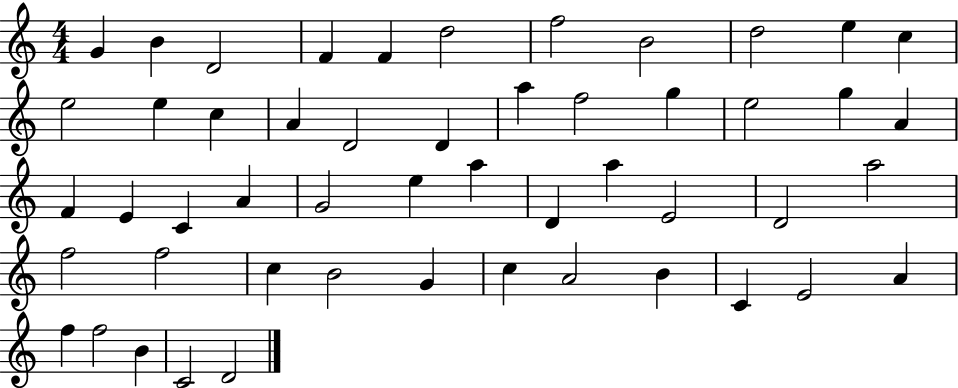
G4/q B4/q D4/h F4/q F4/q D5/h F5/h B4/h D5/h E5/q C5/q E5/h E5/q C5/q A4/q D4/h D4/q A5/q F5/h G5/q E5/h G5/q A4/q F4/q E4/q C4/q A4/q G4/h E5/q A5/q D4/q A5/q E4/h D4/h A5/h F5/h F5/h C5/q B4/h G4/q C5/q A4/h B4/q C4/q E4/h A4/q F5/q F5/h B4/q C4/h D4/h